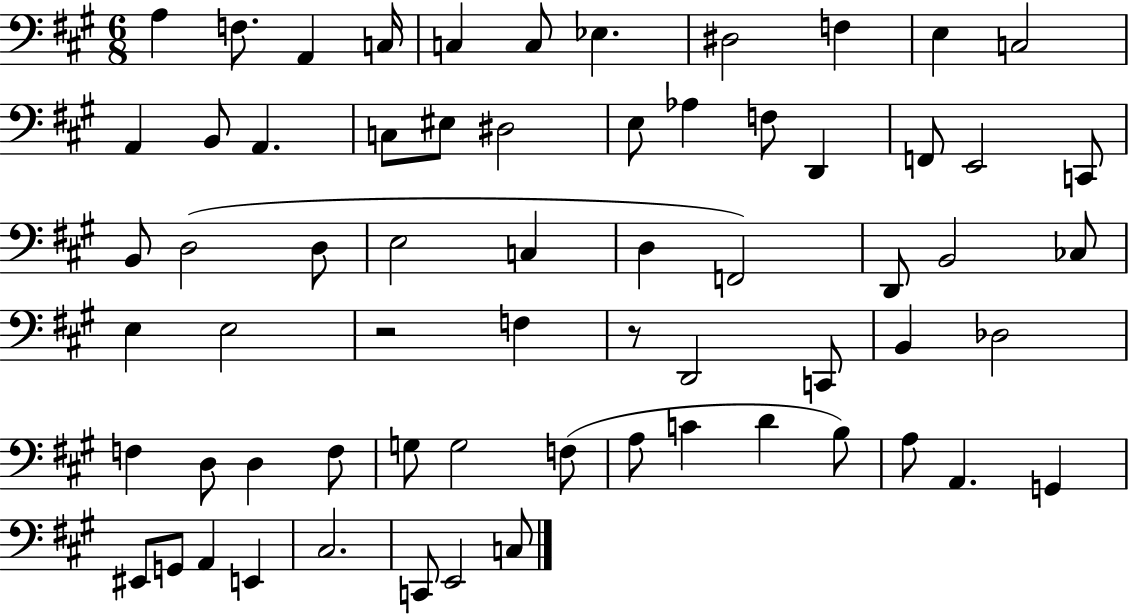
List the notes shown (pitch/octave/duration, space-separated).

A3/q F3/e. A2/q C3/s C3/q C3/e Eb3/q. D#3/h F3/q E3/q C3/h A2/q B2/e A2/q. C3/e E#3/e D#3/h E3/e Ab3/q F3/e D2/q F2/e E2/h C2/e B2/e D3/h D3/e E3/h C3/q D3/q F2/h D2/e B2/h Cb3/e E3/q E3/h R/h F3/q R/e D2/h C2/e B2/q Db3/h F3/q D3/e D3/q F3/e G3/e G3/h F3/e A3/e C4/q D4/q B3/e A3/e A2/q. G2/q E#2/e G2/e A2/q E2/q C#3/h. C2/e E2/h C3/e